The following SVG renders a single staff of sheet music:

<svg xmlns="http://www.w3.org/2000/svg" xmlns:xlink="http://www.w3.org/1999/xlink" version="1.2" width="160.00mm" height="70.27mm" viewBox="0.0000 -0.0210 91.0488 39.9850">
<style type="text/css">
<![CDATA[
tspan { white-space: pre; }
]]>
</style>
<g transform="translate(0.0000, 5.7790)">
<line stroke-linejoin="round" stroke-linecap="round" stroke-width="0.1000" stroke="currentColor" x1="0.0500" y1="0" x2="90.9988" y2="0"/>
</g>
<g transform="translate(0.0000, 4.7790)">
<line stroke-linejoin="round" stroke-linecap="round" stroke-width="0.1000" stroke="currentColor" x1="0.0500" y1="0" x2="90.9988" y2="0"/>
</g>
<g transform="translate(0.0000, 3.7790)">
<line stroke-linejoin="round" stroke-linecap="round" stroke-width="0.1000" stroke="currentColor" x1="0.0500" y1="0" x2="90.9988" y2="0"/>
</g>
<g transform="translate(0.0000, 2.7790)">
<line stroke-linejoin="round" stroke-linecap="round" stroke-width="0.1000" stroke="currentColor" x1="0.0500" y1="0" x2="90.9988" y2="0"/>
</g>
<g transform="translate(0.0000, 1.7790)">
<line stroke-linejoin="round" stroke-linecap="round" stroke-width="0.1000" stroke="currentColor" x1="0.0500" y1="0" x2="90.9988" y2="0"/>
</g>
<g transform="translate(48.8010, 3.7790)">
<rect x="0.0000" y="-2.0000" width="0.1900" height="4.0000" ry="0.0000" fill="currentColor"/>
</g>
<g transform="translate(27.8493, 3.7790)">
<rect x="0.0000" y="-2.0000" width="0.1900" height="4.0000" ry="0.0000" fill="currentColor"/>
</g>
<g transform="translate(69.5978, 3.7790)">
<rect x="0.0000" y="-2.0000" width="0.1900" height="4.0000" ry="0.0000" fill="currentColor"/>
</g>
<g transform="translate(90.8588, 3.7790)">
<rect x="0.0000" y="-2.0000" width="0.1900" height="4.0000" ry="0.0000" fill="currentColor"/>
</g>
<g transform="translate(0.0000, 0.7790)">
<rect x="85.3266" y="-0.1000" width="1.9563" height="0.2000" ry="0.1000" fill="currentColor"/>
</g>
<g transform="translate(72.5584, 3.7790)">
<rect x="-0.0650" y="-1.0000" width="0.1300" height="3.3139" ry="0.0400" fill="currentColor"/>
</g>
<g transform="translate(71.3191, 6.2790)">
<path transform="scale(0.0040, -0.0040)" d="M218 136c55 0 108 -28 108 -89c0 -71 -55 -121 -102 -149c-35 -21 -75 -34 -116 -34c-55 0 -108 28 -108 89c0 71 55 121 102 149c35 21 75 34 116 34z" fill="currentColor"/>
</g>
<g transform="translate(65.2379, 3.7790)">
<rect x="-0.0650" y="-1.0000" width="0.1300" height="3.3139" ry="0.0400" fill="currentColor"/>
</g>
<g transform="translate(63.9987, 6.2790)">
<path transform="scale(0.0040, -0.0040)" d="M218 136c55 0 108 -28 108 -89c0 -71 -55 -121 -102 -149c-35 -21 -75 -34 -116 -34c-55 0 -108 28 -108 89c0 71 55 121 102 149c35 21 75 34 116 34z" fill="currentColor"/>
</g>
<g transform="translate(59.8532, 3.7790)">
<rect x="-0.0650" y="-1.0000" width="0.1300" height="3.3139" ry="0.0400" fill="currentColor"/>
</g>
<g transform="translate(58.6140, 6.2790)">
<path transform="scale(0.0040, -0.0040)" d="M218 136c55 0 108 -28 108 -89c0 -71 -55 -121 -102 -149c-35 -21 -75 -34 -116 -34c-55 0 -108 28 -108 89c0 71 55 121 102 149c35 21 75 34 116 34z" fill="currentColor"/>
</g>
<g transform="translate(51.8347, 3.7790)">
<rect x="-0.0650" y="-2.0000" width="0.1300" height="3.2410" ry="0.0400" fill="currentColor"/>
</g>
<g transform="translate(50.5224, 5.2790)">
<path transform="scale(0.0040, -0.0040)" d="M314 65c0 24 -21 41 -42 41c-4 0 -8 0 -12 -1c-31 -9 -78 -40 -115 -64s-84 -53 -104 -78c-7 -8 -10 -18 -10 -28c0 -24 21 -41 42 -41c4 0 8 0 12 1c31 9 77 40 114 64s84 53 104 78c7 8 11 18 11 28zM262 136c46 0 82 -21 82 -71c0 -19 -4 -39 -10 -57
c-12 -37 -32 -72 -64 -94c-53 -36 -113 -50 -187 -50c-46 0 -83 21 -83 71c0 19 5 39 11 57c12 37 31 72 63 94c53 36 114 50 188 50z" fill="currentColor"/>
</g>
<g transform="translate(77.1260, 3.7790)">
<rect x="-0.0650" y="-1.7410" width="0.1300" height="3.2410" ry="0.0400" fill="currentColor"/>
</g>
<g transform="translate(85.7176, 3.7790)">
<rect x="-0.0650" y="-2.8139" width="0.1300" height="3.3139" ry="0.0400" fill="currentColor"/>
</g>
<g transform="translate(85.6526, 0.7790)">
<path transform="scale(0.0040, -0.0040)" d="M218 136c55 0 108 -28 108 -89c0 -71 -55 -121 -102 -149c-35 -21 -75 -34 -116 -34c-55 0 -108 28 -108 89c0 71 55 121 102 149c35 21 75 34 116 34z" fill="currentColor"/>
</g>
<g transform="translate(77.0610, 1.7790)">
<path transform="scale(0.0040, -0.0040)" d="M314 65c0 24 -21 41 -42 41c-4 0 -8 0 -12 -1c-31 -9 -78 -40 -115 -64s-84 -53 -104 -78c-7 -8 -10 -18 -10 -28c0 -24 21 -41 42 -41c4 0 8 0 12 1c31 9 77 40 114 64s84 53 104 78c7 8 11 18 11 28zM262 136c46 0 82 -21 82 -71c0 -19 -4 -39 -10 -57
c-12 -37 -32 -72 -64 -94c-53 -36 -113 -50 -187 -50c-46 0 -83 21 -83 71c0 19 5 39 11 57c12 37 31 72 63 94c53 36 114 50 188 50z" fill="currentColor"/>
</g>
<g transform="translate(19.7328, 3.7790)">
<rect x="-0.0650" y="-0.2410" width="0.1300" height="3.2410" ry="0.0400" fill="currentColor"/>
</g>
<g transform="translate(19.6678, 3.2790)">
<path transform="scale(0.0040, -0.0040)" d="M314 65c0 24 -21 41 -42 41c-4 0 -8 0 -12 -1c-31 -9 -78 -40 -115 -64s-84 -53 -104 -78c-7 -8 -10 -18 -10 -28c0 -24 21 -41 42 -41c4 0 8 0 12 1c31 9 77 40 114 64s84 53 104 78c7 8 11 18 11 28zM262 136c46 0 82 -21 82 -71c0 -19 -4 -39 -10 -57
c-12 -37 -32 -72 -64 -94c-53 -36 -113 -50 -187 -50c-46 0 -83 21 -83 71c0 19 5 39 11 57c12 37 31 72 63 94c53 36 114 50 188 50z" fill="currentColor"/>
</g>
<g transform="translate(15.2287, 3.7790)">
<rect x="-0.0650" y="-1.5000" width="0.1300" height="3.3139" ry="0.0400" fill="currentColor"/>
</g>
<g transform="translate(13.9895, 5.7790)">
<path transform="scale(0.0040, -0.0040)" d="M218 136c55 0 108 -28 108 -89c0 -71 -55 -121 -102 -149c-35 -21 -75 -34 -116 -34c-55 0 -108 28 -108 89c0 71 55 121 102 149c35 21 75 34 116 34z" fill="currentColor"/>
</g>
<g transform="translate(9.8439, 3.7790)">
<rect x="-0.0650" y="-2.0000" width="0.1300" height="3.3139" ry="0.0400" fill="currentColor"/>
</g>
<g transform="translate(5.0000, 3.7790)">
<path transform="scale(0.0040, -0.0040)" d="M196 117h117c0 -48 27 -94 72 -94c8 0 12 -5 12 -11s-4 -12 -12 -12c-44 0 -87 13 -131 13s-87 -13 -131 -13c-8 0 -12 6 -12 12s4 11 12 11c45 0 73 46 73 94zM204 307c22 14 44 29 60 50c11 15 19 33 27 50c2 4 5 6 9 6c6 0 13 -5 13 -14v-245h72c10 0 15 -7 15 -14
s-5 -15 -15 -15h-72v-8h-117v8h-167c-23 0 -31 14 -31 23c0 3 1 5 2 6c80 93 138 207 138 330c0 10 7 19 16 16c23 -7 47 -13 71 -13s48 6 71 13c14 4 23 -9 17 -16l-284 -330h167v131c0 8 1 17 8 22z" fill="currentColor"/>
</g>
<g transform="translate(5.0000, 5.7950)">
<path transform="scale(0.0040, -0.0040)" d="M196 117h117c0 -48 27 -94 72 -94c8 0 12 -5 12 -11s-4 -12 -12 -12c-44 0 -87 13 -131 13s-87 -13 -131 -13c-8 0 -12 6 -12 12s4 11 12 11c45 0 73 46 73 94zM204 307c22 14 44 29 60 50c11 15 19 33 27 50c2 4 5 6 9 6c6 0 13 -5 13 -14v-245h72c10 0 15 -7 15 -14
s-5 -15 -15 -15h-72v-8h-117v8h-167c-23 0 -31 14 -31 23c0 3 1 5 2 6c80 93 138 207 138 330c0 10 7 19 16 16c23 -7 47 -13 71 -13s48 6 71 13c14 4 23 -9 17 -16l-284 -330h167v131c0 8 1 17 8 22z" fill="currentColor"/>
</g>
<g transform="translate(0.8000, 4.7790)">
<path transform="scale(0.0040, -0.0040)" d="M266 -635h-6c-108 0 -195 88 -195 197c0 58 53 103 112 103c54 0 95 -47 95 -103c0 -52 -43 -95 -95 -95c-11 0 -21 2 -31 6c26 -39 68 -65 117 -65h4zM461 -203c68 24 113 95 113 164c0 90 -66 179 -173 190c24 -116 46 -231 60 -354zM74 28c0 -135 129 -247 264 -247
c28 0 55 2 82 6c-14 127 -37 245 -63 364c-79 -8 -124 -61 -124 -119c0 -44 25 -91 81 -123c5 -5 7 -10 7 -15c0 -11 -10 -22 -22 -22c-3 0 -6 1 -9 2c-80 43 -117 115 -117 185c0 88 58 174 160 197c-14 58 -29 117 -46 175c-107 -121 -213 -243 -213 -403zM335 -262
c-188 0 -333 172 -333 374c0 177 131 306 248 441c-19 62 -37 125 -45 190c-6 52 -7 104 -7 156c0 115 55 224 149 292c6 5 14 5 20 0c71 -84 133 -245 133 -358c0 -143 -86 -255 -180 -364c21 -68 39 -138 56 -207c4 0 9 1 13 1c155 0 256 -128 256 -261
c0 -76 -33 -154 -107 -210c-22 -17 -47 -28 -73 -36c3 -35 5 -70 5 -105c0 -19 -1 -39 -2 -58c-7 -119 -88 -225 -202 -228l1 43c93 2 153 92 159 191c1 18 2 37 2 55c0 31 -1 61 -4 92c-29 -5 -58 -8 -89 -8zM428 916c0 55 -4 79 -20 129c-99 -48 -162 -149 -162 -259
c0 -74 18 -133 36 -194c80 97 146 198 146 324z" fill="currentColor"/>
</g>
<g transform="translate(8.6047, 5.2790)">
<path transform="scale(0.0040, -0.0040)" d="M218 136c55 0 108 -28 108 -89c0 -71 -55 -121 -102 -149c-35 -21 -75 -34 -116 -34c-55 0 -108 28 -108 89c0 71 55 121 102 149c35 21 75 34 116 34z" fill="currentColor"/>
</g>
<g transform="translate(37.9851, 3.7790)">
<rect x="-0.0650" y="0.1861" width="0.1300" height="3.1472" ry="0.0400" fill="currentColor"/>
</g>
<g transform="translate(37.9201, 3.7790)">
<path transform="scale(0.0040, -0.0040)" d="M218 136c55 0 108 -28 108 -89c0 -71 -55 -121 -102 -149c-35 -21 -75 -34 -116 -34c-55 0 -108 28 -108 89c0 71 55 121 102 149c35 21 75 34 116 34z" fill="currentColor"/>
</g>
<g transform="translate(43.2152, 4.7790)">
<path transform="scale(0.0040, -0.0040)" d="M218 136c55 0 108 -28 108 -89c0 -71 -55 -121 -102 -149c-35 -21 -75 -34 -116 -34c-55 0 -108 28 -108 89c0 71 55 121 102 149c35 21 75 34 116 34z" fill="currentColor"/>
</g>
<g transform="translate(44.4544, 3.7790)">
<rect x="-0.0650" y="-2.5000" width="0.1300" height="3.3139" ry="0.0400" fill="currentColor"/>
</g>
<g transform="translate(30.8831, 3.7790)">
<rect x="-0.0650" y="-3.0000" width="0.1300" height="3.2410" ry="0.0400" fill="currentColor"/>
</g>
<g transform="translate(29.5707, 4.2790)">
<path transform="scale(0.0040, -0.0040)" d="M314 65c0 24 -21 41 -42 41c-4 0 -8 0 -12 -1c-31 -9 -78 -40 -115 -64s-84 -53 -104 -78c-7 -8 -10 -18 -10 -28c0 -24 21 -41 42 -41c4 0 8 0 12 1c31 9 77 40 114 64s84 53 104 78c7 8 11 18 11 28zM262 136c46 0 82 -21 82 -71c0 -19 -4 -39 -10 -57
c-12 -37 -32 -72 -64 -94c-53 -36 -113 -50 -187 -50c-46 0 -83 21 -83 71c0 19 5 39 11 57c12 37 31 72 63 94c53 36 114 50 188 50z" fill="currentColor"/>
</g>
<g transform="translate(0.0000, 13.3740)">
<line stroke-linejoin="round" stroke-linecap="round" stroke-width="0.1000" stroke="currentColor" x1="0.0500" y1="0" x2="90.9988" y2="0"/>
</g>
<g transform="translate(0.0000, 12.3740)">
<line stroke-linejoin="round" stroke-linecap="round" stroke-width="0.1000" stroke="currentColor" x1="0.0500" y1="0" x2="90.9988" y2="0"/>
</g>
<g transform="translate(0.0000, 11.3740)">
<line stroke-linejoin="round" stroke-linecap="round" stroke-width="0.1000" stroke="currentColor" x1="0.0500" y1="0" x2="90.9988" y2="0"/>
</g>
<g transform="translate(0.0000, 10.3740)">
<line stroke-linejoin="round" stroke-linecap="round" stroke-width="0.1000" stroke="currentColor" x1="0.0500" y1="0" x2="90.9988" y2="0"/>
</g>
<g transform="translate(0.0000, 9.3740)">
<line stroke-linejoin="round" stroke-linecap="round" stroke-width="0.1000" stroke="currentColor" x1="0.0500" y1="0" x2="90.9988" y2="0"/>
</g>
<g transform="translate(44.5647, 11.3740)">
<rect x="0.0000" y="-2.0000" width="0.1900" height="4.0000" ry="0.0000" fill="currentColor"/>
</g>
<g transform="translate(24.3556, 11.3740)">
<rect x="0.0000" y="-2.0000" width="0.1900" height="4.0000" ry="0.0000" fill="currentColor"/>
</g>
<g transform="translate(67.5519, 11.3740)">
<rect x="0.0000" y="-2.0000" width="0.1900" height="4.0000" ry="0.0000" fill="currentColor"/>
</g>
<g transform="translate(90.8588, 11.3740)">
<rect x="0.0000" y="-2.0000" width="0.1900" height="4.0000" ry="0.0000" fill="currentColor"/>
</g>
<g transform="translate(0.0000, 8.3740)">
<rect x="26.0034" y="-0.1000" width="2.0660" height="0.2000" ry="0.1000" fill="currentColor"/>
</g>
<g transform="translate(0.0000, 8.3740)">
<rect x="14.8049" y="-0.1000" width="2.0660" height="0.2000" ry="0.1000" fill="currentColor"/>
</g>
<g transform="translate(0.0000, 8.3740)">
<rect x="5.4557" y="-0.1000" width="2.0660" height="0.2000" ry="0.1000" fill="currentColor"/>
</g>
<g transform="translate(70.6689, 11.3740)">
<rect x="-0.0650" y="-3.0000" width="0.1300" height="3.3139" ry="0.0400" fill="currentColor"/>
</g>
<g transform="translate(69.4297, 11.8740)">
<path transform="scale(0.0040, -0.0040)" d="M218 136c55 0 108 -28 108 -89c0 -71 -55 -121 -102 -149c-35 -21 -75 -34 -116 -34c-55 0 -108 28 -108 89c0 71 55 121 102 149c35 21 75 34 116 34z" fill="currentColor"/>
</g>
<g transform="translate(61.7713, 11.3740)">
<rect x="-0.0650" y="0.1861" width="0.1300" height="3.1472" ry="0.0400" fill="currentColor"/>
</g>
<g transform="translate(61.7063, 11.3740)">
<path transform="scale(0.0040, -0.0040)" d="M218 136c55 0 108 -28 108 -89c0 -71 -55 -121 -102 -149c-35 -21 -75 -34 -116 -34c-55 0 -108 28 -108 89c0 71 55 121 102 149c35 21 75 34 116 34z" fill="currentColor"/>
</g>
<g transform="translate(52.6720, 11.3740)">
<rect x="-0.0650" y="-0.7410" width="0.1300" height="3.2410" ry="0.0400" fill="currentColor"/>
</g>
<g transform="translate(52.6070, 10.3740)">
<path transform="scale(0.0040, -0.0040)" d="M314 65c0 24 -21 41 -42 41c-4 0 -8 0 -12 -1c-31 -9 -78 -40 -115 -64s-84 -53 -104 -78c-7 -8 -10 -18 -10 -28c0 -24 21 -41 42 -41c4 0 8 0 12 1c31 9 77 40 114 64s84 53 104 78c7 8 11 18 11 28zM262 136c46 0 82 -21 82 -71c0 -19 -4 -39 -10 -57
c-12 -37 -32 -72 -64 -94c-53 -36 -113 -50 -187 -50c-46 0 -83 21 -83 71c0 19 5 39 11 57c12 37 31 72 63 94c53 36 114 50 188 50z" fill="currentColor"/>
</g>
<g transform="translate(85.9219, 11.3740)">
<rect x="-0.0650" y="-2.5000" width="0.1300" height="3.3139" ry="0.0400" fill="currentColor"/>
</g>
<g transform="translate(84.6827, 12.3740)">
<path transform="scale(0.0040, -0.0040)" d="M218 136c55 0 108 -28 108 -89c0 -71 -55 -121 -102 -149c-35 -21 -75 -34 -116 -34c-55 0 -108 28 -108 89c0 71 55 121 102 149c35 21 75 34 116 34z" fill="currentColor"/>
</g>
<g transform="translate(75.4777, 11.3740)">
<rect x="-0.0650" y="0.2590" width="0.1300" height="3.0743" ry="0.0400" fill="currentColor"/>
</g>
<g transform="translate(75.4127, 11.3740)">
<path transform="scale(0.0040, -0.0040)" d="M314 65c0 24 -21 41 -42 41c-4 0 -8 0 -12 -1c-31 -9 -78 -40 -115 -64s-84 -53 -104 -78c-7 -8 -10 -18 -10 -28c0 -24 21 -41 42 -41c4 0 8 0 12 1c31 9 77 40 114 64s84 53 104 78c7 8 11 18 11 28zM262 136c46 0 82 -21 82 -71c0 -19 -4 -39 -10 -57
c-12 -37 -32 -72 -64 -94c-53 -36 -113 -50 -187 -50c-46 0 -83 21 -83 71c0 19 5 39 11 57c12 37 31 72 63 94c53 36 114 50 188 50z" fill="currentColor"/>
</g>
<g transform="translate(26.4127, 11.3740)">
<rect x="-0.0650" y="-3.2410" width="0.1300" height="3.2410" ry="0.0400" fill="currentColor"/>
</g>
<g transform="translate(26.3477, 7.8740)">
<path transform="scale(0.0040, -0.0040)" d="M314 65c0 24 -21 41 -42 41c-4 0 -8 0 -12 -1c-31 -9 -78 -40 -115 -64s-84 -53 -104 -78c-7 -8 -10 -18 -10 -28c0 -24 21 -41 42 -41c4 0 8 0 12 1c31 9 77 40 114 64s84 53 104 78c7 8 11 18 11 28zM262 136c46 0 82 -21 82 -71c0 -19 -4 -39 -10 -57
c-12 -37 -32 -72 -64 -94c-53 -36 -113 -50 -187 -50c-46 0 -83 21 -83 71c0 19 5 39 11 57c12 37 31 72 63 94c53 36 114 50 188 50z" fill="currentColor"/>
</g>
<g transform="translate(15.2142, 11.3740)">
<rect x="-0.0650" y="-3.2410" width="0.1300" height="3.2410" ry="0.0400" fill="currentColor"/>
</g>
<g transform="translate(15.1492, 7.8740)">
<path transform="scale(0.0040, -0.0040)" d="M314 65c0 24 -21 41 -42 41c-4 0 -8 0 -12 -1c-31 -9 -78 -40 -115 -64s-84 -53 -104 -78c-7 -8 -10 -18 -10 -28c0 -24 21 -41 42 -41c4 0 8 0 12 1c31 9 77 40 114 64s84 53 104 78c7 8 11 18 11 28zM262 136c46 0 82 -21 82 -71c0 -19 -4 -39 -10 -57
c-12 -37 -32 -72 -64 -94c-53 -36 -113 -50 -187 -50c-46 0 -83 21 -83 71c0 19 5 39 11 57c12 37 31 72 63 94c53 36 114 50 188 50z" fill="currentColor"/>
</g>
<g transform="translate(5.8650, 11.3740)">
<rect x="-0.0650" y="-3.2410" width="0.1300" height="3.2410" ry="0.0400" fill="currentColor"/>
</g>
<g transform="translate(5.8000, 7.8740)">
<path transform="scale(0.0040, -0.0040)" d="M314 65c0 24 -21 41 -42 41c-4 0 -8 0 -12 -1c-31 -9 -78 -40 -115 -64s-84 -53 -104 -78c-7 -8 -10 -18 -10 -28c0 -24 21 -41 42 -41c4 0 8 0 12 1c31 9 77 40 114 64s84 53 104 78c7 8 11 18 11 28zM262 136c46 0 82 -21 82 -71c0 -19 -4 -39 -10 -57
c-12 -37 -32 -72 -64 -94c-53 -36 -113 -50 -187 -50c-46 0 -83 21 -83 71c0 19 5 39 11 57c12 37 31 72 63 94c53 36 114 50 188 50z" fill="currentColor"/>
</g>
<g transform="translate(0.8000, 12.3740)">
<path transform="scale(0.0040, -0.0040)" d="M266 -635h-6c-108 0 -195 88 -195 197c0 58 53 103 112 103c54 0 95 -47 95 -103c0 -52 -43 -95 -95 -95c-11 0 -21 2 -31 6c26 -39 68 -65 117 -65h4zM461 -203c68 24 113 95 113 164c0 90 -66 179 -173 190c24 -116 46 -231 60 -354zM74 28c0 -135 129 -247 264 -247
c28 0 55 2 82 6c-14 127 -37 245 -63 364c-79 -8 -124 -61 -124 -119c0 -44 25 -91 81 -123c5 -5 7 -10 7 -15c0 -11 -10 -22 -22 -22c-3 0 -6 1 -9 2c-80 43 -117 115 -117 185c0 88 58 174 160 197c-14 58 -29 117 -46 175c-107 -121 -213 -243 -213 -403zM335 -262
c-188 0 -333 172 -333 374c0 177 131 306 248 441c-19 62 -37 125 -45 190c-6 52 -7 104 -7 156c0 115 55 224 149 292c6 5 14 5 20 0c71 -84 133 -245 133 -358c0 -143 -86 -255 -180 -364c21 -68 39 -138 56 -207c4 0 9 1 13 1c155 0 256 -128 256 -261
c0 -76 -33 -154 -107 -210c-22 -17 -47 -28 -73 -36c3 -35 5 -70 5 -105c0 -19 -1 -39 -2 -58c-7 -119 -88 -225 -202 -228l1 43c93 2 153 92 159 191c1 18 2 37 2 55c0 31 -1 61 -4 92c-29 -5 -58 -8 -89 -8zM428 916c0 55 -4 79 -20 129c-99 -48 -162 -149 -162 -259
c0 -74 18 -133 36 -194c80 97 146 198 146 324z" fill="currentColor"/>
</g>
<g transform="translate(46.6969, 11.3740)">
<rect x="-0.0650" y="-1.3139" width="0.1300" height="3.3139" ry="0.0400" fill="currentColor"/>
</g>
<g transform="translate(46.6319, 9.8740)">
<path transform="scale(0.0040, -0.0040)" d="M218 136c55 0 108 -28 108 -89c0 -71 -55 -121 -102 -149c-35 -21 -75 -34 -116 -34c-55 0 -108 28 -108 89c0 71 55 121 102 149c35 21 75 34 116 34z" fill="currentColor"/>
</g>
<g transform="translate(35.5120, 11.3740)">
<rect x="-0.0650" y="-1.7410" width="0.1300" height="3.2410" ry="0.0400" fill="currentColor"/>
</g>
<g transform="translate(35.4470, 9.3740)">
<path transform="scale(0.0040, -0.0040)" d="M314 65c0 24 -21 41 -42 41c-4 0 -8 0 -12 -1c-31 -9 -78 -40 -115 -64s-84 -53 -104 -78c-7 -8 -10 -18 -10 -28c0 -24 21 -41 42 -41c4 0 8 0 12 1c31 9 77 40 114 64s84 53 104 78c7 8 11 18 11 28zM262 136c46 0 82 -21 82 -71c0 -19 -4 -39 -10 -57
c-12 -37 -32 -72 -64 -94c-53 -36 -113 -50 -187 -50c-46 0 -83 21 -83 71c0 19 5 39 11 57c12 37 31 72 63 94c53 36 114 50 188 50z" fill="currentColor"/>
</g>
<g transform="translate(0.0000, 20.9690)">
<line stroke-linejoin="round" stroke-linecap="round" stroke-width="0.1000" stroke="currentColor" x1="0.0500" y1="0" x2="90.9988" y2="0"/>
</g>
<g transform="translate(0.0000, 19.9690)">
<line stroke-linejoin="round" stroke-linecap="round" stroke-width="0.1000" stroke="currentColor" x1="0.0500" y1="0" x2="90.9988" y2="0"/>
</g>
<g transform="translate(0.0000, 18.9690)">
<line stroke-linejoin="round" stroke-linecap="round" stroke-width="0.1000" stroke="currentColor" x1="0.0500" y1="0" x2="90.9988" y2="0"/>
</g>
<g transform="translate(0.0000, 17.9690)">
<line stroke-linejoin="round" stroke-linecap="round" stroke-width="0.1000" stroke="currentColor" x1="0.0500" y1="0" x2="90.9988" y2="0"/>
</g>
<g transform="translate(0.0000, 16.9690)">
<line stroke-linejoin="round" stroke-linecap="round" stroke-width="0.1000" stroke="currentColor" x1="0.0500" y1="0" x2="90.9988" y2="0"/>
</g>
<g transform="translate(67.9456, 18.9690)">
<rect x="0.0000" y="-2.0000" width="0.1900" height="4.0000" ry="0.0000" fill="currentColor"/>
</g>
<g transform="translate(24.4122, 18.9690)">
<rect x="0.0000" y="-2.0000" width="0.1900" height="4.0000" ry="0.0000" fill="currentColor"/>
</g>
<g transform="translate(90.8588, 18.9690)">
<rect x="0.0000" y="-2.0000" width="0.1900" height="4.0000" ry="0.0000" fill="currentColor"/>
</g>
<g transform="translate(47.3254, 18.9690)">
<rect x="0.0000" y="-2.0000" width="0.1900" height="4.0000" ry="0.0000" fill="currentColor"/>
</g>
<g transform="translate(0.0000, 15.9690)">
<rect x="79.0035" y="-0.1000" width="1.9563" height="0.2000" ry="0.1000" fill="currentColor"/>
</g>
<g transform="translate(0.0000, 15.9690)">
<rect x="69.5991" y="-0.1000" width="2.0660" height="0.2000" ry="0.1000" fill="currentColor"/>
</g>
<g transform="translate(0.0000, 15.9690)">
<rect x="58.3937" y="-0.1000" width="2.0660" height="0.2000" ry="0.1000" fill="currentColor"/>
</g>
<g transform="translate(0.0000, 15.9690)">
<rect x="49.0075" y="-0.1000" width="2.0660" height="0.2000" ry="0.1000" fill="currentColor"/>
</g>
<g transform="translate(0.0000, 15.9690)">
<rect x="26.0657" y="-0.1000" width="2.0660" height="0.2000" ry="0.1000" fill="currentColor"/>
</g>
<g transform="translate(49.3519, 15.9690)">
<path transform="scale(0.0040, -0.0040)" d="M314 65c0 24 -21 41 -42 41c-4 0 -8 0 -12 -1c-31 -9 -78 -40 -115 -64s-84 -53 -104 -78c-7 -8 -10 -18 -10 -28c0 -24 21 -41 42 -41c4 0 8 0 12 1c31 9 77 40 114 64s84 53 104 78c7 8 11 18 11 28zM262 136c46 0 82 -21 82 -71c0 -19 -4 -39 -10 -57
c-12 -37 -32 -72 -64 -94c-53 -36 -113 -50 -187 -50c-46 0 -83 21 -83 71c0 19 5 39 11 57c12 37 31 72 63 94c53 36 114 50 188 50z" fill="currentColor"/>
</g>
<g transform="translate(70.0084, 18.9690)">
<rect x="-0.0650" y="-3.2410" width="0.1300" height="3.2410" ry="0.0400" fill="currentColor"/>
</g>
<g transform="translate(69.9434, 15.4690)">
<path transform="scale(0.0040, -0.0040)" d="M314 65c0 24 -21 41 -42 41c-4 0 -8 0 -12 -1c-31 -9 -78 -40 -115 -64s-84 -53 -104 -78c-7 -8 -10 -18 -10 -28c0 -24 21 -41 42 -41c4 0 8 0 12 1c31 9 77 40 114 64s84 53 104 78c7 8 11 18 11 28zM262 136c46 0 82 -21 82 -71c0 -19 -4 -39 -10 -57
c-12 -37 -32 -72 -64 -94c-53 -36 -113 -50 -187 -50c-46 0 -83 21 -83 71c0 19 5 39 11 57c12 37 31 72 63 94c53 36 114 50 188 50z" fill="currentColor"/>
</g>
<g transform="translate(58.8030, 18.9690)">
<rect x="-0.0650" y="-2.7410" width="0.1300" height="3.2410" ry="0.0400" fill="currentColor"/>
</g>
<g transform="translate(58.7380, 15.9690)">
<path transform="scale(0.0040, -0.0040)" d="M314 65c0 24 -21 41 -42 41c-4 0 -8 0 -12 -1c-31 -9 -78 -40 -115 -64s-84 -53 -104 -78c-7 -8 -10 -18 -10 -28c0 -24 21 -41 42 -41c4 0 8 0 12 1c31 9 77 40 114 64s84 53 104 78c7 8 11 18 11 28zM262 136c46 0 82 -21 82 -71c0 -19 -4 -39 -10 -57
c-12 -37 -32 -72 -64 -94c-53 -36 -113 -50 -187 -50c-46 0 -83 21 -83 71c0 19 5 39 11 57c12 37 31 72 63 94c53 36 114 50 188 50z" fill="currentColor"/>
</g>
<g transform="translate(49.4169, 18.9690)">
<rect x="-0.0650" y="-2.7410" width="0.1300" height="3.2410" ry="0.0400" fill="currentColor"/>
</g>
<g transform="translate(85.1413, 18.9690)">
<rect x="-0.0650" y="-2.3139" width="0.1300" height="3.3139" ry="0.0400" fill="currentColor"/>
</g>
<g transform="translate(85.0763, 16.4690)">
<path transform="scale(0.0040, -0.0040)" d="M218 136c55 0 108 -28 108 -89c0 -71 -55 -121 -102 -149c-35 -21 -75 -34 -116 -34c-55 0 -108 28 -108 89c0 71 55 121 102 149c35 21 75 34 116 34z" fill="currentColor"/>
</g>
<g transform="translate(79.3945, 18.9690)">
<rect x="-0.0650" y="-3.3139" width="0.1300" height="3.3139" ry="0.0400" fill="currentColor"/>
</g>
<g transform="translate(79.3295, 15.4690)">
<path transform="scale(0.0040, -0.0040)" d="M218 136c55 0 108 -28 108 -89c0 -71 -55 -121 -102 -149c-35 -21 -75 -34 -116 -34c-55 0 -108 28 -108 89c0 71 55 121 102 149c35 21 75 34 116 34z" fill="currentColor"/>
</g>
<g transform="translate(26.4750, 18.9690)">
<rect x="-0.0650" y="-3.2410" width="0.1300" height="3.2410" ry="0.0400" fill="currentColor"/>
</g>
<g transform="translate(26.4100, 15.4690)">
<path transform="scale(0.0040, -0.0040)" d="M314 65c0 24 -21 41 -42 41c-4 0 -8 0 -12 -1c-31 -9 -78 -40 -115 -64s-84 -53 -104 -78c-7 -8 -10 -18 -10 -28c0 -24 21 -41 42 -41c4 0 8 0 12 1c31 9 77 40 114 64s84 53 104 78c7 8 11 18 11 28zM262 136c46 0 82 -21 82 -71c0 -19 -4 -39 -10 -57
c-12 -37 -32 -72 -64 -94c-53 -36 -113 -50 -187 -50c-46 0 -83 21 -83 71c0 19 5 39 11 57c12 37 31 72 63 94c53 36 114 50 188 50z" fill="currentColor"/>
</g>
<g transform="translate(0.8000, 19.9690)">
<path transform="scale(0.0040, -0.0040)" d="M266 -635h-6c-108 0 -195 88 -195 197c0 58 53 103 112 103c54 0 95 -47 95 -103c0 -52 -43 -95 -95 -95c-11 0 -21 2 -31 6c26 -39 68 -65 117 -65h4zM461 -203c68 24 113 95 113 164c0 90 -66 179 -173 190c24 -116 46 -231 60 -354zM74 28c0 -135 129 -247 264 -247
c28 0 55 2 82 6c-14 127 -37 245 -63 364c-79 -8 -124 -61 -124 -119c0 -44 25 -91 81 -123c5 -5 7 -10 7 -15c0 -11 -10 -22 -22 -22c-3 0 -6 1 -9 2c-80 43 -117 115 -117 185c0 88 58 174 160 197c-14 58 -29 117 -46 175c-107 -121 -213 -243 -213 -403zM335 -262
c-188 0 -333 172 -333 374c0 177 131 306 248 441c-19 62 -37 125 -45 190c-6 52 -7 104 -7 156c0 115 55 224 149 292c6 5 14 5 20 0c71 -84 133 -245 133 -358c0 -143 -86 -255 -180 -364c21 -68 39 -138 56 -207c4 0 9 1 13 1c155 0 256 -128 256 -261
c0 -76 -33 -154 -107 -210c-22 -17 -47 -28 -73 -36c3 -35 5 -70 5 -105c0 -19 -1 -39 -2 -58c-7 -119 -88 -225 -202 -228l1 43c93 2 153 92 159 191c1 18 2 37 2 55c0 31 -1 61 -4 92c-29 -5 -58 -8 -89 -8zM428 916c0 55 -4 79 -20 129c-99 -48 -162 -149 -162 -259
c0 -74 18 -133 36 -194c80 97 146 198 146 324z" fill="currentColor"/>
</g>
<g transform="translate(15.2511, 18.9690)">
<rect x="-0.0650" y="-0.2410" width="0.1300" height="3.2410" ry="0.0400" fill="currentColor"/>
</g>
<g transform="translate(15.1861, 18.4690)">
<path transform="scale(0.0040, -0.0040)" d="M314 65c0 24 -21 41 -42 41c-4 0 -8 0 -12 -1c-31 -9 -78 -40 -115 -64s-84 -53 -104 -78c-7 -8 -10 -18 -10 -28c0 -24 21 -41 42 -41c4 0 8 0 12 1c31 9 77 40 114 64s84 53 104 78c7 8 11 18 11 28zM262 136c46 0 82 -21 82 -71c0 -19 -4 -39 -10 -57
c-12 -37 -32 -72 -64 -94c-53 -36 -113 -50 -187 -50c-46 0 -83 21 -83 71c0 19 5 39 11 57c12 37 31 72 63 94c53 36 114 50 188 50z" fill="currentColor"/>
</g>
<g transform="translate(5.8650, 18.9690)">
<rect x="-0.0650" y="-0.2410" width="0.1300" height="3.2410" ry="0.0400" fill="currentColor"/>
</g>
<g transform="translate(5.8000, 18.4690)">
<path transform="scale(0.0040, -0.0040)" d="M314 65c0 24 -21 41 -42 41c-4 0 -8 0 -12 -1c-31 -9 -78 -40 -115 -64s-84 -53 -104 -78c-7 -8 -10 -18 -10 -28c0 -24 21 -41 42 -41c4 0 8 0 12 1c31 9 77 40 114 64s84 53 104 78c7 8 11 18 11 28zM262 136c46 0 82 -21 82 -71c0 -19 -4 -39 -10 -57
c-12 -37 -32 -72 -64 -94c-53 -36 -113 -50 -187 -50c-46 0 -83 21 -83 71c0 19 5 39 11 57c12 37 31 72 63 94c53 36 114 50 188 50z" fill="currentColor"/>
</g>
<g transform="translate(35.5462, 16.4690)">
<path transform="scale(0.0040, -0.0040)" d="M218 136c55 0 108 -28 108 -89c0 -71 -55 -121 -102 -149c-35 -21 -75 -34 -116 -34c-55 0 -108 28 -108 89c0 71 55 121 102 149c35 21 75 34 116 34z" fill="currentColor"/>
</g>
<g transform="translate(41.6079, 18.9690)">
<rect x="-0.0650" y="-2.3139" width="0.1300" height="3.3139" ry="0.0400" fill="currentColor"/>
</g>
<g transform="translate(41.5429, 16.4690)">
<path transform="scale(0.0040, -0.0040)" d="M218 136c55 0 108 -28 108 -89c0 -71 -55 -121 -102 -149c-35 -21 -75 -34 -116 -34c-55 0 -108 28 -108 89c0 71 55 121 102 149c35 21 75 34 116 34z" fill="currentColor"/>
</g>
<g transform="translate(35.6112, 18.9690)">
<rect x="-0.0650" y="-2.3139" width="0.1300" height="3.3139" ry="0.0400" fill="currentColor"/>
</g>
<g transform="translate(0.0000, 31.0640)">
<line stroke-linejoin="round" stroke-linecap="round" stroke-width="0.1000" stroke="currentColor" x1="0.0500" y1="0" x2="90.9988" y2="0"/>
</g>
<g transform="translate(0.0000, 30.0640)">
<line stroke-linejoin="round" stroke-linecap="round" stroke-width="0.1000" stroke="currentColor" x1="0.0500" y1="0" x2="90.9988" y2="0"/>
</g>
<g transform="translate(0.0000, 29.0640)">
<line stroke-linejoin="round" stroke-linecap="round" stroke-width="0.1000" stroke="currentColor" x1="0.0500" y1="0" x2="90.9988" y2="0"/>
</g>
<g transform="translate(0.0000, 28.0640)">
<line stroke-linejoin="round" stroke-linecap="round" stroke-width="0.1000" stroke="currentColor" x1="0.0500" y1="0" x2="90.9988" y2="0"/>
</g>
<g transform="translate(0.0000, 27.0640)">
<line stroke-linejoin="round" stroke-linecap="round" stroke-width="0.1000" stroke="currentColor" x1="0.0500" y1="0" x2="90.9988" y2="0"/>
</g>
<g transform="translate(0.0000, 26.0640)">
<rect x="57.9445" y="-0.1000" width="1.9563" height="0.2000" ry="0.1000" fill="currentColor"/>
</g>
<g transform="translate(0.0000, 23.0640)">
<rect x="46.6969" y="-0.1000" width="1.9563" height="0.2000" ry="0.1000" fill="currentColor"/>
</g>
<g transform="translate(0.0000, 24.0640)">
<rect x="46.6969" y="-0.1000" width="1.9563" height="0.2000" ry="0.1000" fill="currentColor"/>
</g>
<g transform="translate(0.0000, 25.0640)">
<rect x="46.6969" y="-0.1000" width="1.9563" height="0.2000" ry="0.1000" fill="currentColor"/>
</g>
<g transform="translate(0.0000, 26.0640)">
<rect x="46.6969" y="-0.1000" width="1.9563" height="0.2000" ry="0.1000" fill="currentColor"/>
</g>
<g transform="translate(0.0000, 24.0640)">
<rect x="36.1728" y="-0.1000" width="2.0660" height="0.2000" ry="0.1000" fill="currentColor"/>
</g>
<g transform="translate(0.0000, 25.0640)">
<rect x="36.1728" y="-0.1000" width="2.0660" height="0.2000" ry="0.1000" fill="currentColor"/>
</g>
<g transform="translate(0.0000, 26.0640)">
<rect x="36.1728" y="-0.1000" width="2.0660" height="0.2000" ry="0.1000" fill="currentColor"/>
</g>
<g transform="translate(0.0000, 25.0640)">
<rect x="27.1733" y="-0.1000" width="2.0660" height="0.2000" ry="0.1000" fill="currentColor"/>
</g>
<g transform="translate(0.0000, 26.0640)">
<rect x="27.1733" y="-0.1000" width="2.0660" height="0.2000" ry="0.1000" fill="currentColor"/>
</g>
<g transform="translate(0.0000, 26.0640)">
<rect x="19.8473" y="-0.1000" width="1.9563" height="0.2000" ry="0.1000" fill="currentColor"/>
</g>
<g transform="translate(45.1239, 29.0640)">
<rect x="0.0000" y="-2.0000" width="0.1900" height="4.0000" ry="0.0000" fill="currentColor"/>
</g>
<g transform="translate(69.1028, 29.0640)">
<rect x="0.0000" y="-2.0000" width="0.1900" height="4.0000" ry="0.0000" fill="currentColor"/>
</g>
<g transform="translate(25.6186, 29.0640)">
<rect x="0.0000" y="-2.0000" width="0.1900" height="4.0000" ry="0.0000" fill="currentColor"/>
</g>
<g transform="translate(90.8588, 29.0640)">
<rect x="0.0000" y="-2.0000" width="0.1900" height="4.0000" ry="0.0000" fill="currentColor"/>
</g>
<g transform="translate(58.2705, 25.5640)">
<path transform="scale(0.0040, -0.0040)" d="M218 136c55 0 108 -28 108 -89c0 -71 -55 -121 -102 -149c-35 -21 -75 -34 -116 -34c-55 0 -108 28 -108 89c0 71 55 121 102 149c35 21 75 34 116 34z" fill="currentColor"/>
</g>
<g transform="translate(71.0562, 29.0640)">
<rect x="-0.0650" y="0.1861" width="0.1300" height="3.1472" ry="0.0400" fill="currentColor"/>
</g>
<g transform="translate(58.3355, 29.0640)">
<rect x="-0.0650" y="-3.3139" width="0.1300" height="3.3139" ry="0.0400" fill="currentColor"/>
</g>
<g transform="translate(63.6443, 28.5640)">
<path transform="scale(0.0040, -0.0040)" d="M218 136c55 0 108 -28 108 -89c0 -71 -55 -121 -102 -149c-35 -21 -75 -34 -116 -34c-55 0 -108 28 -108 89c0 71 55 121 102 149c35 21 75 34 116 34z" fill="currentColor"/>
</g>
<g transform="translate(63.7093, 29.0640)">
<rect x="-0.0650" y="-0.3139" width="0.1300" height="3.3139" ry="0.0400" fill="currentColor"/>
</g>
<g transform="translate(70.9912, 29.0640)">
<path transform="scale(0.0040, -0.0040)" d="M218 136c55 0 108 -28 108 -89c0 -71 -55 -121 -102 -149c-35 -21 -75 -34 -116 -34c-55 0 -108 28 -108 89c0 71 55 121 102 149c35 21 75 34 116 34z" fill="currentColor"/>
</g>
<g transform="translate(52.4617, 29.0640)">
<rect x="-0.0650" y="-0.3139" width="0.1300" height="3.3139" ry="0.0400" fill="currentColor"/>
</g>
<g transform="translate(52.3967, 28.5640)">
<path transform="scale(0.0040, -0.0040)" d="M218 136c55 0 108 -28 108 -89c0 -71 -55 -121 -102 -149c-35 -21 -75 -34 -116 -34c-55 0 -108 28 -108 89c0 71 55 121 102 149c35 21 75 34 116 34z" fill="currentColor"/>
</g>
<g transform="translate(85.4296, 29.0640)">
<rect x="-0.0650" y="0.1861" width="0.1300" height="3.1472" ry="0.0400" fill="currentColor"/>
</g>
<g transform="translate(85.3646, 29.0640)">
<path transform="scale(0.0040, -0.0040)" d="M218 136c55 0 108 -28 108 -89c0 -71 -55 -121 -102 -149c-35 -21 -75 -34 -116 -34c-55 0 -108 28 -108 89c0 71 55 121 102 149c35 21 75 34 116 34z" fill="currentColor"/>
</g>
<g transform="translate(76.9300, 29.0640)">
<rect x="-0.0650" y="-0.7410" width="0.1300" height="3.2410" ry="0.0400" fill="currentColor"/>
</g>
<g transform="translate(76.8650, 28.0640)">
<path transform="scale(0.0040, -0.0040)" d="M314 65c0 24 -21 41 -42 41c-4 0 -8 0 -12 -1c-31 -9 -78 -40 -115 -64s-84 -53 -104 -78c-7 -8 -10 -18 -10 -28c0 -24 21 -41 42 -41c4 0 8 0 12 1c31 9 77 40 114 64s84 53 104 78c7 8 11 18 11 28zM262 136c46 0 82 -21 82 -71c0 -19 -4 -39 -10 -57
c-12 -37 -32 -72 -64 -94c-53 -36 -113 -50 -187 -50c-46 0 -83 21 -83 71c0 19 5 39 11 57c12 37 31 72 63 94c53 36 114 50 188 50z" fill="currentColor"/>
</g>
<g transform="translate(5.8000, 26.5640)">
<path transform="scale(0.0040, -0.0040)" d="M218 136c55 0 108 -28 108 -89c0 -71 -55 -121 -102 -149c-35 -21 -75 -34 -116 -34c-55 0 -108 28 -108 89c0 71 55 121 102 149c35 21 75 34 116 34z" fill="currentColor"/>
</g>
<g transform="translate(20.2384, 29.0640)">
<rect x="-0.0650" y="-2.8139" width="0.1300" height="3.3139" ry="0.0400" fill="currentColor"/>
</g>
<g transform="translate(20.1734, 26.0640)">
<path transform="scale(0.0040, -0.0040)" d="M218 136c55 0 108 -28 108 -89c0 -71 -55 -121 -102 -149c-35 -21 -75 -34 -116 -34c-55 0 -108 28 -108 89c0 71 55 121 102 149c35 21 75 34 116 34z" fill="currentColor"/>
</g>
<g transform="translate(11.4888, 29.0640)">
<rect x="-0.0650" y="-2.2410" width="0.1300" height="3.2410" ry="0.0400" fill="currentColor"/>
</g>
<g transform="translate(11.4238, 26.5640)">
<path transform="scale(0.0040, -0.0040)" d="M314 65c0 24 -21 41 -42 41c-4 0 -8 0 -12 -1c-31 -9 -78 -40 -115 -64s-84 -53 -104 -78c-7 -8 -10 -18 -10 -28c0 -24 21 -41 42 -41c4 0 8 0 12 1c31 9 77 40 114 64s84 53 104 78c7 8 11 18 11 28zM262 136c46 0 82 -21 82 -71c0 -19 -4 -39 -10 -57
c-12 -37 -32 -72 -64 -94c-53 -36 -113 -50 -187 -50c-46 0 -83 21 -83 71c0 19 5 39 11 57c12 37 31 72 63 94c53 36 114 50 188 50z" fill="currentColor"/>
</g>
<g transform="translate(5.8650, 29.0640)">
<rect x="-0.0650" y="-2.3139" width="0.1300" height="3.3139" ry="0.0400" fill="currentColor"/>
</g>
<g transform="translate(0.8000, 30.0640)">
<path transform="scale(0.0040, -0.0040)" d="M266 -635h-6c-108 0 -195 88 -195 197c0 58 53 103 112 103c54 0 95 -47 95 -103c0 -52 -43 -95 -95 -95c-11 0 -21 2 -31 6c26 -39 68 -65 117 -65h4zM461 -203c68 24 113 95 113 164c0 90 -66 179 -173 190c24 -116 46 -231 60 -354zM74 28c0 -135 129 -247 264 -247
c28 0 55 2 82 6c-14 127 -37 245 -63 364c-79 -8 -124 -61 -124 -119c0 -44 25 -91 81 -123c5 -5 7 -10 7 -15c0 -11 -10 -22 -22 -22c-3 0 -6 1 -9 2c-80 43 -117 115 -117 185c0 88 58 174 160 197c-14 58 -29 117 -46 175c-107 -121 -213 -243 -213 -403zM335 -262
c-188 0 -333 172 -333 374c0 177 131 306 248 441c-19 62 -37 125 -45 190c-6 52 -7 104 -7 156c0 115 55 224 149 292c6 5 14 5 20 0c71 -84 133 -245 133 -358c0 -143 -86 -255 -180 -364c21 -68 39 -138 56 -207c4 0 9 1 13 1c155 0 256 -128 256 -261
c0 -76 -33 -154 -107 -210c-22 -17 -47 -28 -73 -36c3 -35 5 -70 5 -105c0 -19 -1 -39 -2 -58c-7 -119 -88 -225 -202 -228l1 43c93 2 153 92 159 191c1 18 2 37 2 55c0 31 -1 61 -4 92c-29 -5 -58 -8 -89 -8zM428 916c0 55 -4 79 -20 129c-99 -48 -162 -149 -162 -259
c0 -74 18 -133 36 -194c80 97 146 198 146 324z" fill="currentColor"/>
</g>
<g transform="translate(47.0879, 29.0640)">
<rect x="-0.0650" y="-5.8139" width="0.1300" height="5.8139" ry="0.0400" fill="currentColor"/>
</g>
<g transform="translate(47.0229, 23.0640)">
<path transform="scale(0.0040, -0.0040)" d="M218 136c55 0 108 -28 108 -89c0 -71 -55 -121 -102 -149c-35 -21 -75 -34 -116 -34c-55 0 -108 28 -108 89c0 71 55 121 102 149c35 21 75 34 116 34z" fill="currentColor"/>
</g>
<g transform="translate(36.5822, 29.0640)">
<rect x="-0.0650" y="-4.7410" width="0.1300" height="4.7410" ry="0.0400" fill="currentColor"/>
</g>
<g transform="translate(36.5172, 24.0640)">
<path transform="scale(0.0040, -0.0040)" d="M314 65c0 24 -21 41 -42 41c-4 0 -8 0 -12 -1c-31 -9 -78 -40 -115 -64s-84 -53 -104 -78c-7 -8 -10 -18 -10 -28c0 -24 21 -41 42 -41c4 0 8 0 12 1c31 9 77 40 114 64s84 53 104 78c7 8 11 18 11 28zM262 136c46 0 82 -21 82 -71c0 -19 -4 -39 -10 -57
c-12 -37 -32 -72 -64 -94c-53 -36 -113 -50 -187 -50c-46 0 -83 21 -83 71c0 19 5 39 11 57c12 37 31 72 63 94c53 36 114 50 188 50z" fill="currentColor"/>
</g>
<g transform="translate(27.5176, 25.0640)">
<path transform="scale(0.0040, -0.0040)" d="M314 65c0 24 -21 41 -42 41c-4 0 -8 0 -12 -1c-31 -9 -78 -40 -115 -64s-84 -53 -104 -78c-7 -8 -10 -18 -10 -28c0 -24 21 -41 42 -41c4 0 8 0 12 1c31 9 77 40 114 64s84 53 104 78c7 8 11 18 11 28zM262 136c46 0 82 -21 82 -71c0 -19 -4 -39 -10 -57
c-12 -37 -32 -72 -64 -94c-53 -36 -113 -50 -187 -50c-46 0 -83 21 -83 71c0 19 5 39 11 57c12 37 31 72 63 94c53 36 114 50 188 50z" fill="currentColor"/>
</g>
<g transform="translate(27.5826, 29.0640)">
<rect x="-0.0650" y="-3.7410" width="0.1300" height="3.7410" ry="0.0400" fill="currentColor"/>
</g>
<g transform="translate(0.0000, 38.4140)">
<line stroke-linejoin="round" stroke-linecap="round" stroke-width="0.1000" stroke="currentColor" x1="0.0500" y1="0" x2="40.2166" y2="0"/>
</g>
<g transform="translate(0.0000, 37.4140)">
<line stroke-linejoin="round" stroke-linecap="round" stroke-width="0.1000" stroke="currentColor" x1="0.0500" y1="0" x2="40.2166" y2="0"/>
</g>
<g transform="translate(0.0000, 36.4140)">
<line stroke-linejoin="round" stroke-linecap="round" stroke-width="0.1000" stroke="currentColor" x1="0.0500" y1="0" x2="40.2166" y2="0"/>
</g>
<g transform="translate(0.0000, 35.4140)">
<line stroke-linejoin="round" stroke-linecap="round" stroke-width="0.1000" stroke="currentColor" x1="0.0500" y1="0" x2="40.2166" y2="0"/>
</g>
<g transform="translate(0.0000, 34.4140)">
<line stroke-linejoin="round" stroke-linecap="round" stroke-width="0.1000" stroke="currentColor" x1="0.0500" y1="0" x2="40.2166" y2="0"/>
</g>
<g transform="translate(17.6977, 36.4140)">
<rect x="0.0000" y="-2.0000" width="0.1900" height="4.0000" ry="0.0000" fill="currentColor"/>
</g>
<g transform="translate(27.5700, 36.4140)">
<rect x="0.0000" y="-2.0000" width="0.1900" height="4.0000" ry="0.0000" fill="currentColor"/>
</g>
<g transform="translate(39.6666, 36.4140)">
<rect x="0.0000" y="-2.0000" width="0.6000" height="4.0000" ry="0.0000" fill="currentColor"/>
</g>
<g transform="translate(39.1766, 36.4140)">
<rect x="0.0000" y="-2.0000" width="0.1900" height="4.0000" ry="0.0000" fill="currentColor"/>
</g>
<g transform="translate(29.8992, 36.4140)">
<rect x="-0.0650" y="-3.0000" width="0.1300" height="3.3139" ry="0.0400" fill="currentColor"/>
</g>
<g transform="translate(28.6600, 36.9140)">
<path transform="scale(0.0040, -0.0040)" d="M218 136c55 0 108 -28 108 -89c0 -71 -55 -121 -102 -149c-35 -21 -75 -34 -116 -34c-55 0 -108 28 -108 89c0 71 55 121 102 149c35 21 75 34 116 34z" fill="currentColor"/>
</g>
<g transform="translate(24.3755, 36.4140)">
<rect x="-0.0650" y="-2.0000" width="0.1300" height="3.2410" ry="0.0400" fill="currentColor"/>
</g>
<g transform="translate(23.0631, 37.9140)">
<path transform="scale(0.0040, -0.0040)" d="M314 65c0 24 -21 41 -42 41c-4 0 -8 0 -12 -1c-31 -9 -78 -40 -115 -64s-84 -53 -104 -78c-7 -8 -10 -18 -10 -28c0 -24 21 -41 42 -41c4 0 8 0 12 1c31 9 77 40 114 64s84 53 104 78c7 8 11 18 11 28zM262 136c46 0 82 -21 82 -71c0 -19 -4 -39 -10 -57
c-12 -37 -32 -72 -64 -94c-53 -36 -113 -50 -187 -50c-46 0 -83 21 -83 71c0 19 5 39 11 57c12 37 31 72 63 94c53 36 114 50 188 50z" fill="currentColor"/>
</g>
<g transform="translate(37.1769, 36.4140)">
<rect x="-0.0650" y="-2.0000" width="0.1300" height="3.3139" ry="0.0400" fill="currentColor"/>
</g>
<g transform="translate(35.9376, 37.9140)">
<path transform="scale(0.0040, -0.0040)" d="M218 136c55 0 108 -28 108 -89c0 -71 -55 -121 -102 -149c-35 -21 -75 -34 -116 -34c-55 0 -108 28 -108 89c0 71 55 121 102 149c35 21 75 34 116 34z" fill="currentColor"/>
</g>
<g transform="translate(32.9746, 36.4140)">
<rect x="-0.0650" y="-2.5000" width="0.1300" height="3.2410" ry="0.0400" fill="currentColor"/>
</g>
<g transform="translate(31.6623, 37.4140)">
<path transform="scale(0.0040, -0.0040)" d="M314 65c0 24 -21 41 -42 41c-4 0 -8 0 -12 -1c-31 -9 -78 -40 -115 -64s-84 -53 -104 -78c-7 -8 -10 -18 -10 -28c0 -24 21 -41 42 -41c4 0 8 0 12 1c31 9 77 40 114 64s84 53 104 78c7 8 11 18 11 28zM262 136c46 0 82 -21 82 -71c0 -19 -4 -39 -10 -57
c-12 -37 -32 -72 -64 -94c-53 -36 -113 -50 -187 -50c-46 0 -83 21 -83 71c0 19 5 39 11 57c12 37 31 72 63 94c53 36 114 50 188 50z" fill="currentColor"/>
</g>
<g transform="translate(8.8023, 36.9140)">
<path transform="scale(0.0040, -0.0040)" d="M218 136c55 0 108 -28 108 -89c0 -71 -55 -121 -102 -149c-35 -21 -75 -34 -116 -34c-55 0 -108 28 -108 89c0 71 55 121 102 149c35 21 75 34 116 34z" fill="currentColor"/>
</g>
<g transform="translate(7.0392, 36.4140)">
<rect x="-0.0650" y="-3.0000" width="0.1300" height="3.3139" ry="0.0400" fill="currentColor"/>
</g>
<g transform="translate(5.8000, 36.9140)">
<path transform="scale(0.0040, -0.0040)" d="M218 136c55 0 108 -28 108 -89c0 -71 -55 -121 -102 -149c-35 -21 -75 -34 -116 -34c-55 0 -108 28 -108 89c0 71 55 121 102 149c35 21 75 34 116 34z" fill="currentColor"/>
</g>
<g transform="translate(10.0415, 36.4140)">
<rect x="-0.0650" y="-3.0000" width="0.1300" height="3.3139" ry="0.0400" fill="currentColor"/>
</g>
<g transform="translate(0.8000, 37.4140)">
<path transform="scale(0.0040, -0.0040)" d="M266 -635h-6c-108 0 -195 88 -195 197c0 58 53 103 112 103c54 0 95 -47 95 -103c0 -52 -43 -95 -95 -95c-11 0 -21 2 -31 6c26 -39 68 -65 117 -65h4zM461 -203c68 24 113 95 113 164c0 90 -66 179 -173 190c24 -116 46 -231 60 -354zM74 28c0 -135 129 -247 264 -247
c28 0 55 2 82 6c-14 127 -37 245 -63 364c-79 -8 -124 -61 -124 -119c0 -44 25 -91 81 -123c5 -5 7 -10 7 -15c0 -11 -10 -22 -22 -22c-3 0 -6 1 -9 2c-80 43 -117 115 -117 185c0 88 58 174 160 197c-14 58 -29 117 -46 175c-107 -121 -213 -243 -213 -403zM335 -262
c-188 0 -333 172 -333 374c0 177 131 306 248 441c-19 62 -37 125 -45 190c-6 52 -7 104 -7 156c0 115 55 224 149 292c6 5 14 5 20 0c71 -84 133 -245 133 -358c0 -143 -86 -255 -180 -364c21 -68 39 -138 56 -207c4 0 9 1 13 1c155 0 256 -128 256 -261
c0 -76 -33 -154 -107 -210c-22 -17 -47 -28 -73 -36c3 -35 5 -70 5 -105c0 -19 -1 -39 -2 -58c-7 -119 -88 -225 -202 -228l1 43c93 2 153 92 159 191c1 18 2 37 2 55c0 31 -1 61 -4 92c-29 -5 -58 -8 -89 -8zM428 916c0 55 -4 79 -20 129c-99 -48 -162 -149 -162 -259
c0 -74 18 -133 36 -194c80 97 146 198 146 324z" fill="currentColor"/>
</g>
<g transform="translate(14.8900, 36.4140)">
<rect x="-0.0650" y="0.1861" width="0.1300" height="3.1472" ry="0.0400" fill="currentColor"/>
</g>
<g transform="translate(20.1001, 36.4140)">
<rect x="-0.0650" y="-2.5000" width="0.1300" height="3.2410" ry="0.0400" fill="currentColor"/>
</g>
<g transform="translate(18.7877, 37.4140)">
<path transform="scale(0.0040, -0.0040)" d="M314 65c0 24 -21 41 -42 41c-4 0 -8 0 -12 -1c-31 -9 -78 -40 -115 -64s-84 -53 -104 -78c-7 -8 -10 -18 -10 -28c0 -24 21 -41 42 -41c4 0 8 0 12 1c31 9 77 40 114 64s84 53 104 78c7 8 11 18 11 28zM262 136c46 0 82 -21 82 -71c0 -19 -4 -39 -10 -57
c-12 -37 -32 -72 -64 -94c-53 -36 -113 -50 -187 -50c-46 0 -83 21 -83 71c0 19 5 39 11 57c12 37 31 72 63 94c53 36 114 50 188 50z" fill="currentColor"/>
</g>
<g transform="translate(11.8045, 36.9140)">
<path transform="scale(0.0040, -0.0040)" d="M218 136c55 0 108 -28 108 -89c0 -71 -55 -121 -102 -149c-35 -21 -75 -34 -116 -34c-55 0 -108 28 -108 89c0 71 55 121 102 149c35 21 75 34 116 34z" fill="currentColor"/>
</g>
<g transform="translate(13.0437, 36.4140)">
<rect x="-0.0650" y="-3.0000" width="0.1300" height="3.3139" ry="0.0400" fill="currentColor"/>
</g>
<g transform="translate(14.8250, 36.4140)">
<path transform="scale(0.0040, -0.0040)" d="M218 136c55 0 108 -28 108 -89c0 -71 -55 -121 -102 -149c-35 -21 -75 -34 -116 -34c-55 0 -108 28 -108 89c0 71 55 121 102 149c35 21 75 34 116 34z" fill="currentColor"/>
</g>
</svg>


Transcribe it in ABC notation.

X:1
T:
M:4/4
L:1/8
K:C
F2 E2 c4 | A4 B2 G2 | F4 D2 D2 | D2 f4 a2 |
b4 b4 | b4 f4 | e2 d4 B2 | A2 B4 G2 |
c4 c4 | b4 g2 g2 | a4 a4 | b4 b2 g2 |
g2 g4 a2 | c'4 e'4 | g'2 c2 b2 c2 | B2 d4 B2 |
A2 A2 A2 B2 | G4 F4 | A2 G4 F2 |]